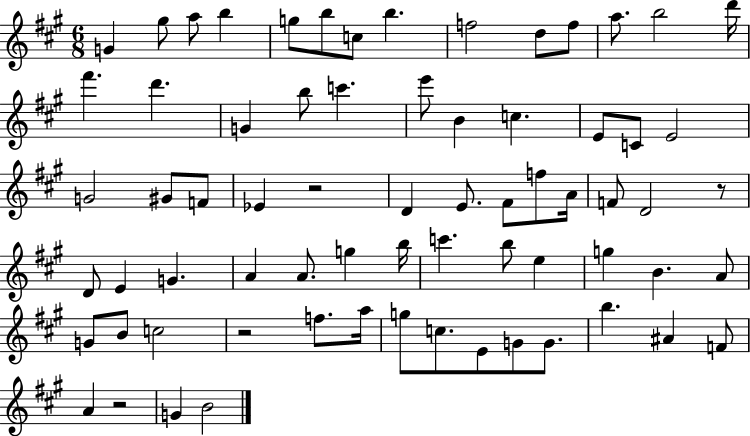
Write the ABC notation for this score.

X:1
T:
M:6/8
L:1/8
K:A
=G2 ^g a b2 | =g b =c b3 | =f4 d =f | a3/2 b4 d'/2 |
f'3 d'3 | =G2 b =c'3 | e' B2 =c3 | E =C E4 |
=G4 ^G =F | _E2 z4 | D2 E3/2 F =f A/2 | =F D4 z |
D E2 =G3 | A2 A3/2 =g2 b/2 | =c'3 b e2 | =g2 B3 A |
=G B =c4 | z4 =f3/2 a/2 | =g =c3/2 E =G =G3/2 | b3 ^A2 =F |
A2 z4 | =G2 B4 |]